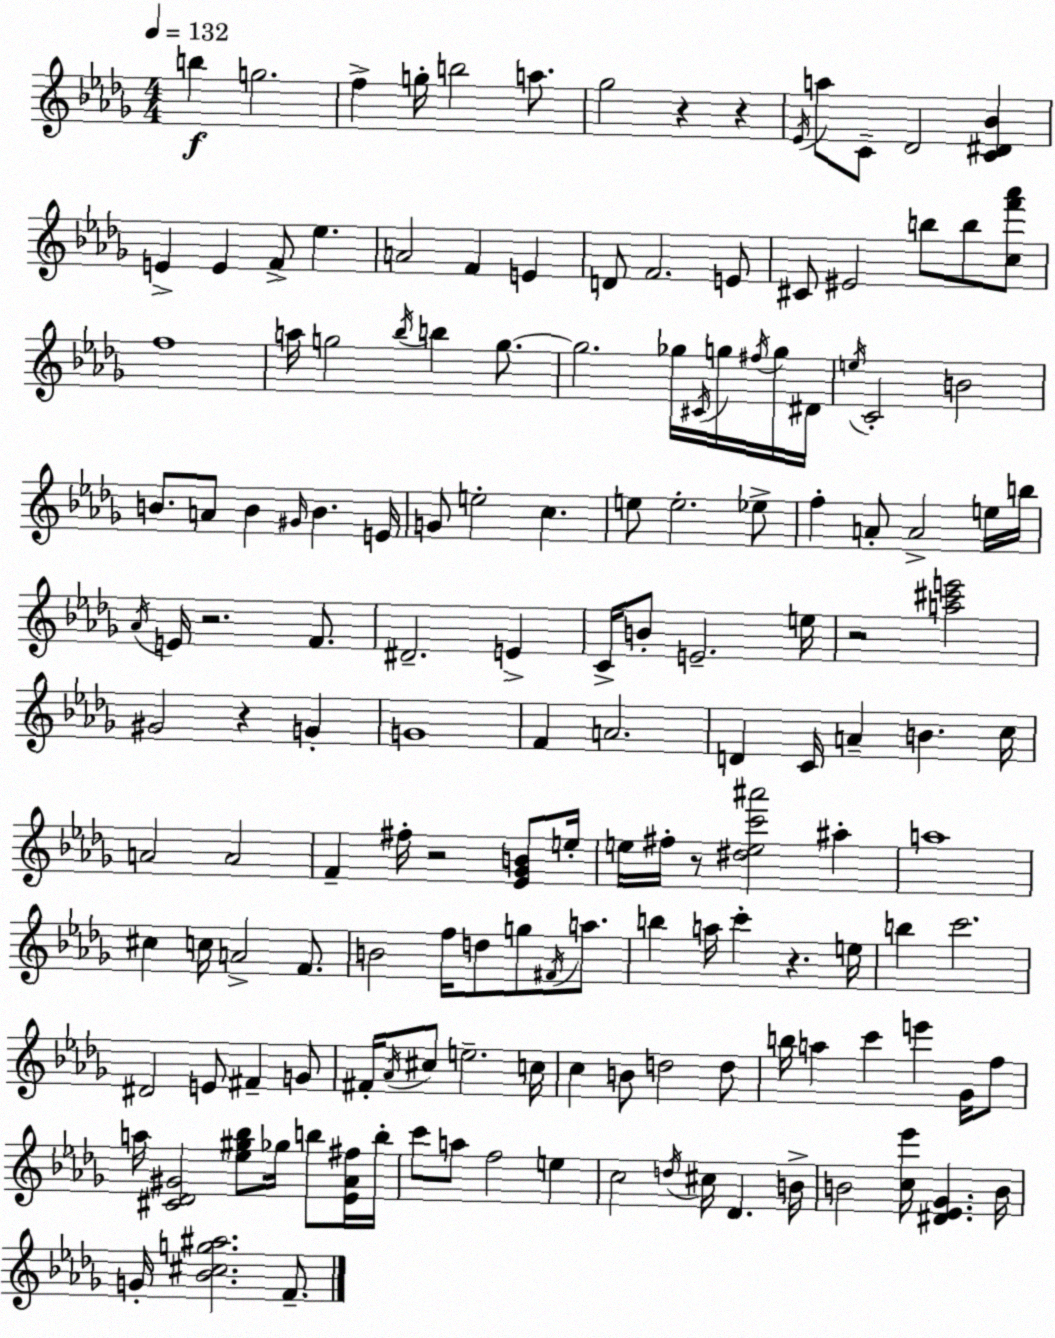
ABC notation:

X:1
T:
M:4/4
L:1/8
Q:1/4=132
K:Bbm
!f!=b2 =g6 | !accent!f2 .=g/2 =b4 =a3/2 | g4 z2 z2 | {/E/2} =a !tenuto!C D4 [C^DB]2 |
!accent!=E2 =E2 !accent!F _e3 | =A4 F2 =E2 | =D F6 =E | ^C ^E4 =b =b [=cf'a'] |
f8 | =a/2 =g4 {/b/2} =b2 =g3/2- | =g6 _g/2 {/^C/2} =g/2 {/^f/2} =g/2 ^D/2 | {/=e/2} .C4 =B4 |
=B3/2 =A =B2 {^G/2} =B3 =E/2 | =G .=e4 c3 | =e .=e6 !accent!_e | .f2 .=A !accent!=A4 =e/2 =b/2 |
{/A/2} =E/2 z6 F3/2 | !tenuto!^D6 !accent!=E2 | !accent!C/2 .=B !tenuto!=E6 =e/2 | z4 [=a^c'=e']4 |
^G4 z2 .=G2 | =G8 | F2 =A6 | =D2 C/2 !tenuto!=A2 =B3 c/2 |
=A4 =A4 | !tenuto!F2 .^f/2 z4 [EG=B] .=e/2 | =e/2 .^f/2 z [^d=ec'^a']4 .^a2 | =a8 |
^c2 =c/2 !accent!=A4 F3/2 | =B4 f/2 =d =g {/^F/2} =a3/2 | =b2 =a/2 .c'2 z3 =e/2 | =b2 c'6 |
^D4 =E !tenuto!^F2 =G | .^F/2 {/A/2} ^c !tenuto!=e6 =c/2 | c2 =B =d4 =d | =b/2 =a2 c'2 =e'2 G/2 f |
=a/2 [^CD^G]4 [e^gb] _g/2 =b [E_A^f]/2 .=b/2 | c' =a f4 =e2 | c4 {/=d/2} ^c/2 _D3 !accent!=B/2 | =B4 [ce']/2 [^DEG]3 =B/2 |
.=G/2 [B^c=g^a]6 !tenuto!F3/2 |]